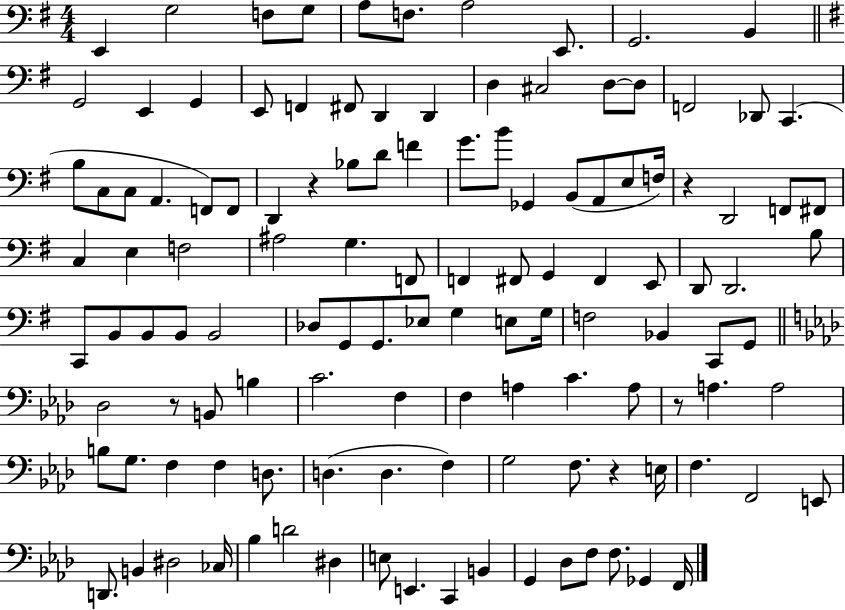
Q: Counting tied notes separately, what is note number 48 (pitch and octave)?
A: F3